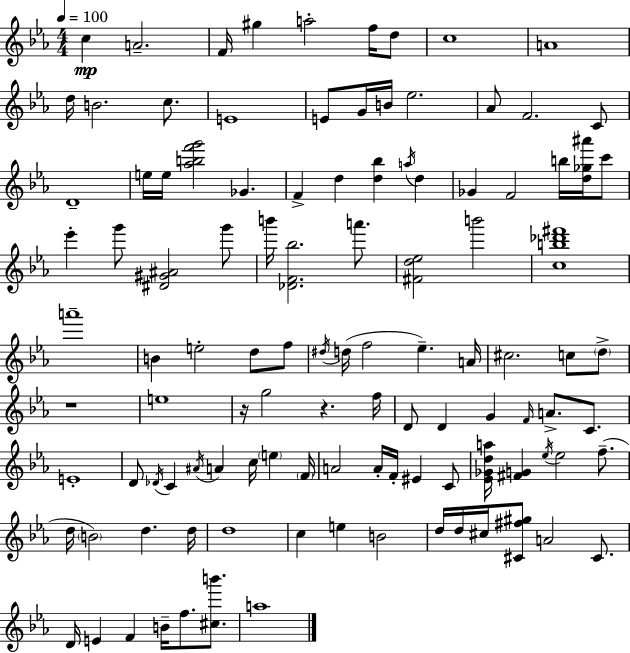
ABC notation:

X:1
T:
M:4/4
L:1/8
Q:1/4=100
K:Eb
!mp!c2 !tenuto!=A6 | F/2 ^g2 .=a4 f/2 d | c8 | =A8 |
d/2 =B6 c3/2 | =E8 | =E G/2 =B/2 _e6 | A F6 C |
!tenuto!D8 | =e/2 =e/2 [a=bf'g']4 _G3 | !accent!F2 d2 [db]2 {/=a/2} d2 | _G2 F4 =b/2 [d_g^a']/2 c' |
.e'2 g' [^D^G^A]4 =g' | =b'/2 [_DF_b]6 =a'3/2 | [^Fde]4 =b'4 | [c=b_d'^f']8 |
!tenuto!=a'8 | =B2 .=e4 d f | {/^d/2} (=d/2 f4 !tenuto!e3) =A/2 | ^c6 =c !accent!d |
z8 | =e8 | z/2 g4 z3 f/2 | D D2 G2 {F/2} !accent!=A3/2 C3/2 |
.=E8 | D {/_D/2} C2 {/^A/2} =A2 c/2 =e2 F/2 | =A4 .=A/2 .F/2 ^E2 C | [E_Gd=a]/2 [^F=G]2 {/e/2} e4 (!tenuto!=f3/2 |
d/2 =B4) d3 d/2 | d8 | c2 =e2 =B4 | d/2 d/2 ^c/2 [^C^f^g] =A4 ^C3/2 |
D/2 =E2 F2 !tenuto!=B/2 f3/2 [^c=b']3/2 | =a8 |]